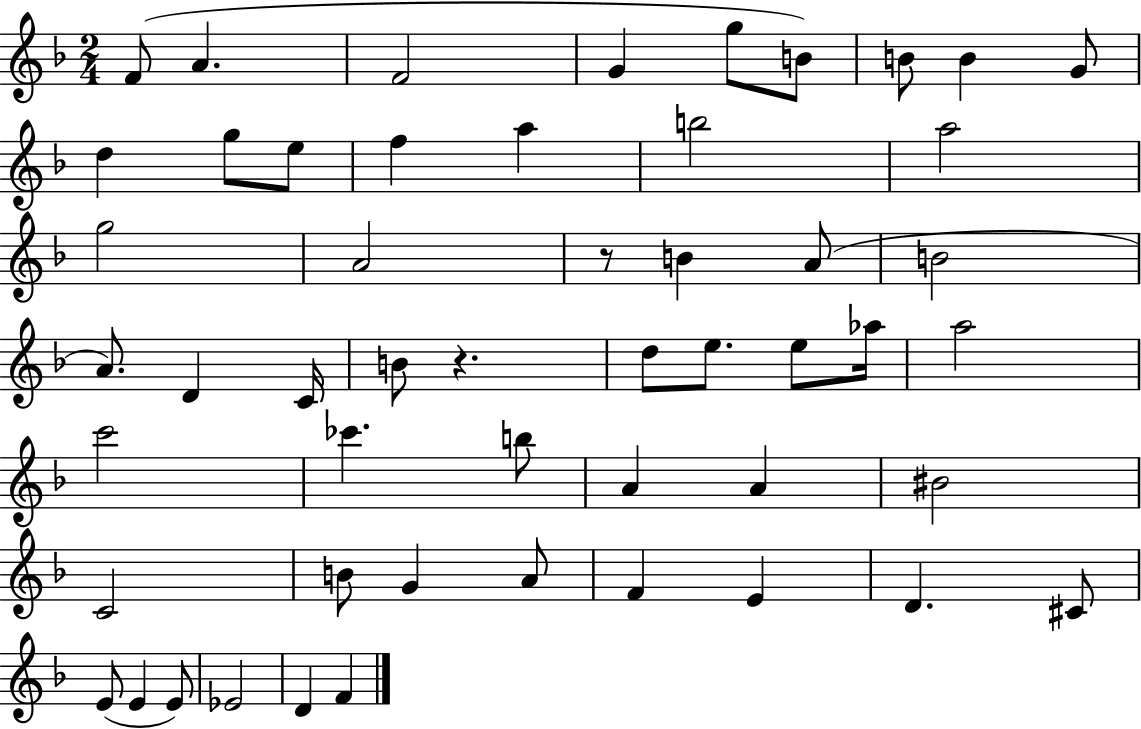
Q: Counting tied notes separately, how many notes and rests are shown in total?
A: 52